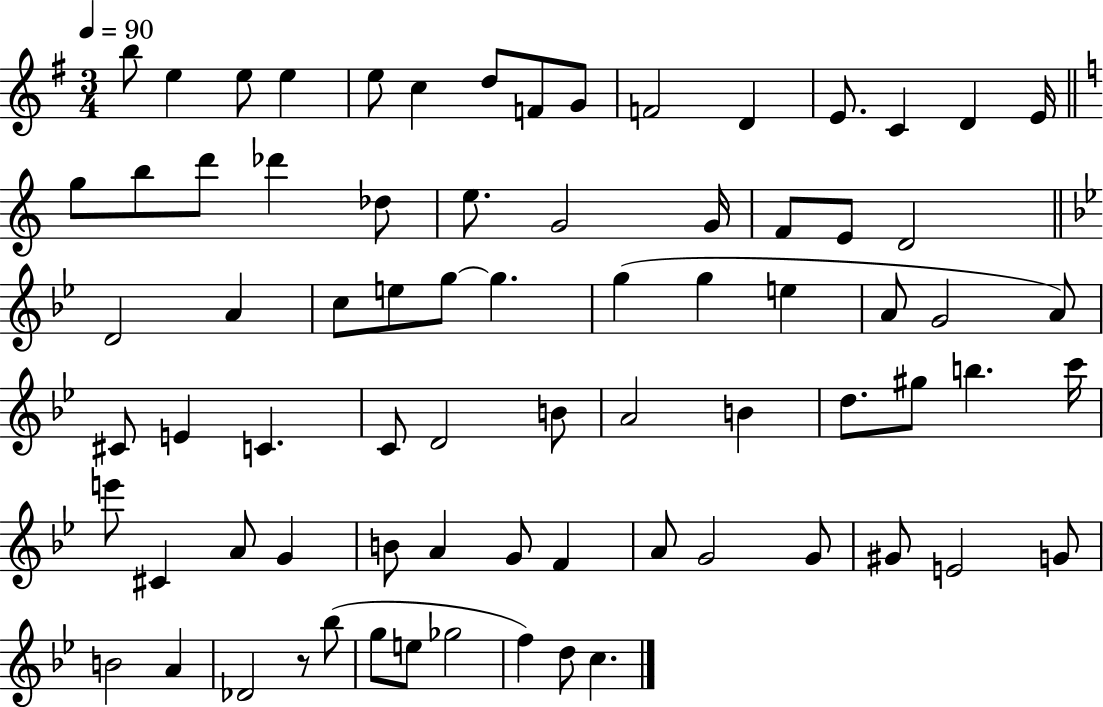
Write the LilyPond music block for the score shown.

{
  \clef treble
  \numericTimeSignature
  \time 3/4
  \key g \major
  \tempo 4 = 90
  b''8 e''4 e''8 e''4 | e''8 c''4 d''8 f'8 g'8 | f'2 d'4 | e'8. c'4 d'4 e'16 | \break \bar "||" \break \key c \major g''8 b''8 d'''8 des'''4 des''8 | e''8. g'2 g'16 | f'8 e'8 d'2 | \bar "||" \break \key bes \major d'2 a'4 | c''8 e''8 g''8~ g''4. | g''4( g''4 e''4 | a'8 g'2 a'8) | \break cis'8 e'4 c'4. | c'8 d'2 b'8 | a'2 b'4 | d''8. gis''8 b''4. c'''16 | \break e'''8 cis'4 a'8 g'4 | b'8 a'4 g'8 f'4 | a'8 g'2 g'8 | gis'8 e'2 g'8 | \break b'2 a'4 | des'2 r8 bes''8( | g''8 e''8 ges''2 | f''4) d''8 c''4. | \break \bar "|."
}